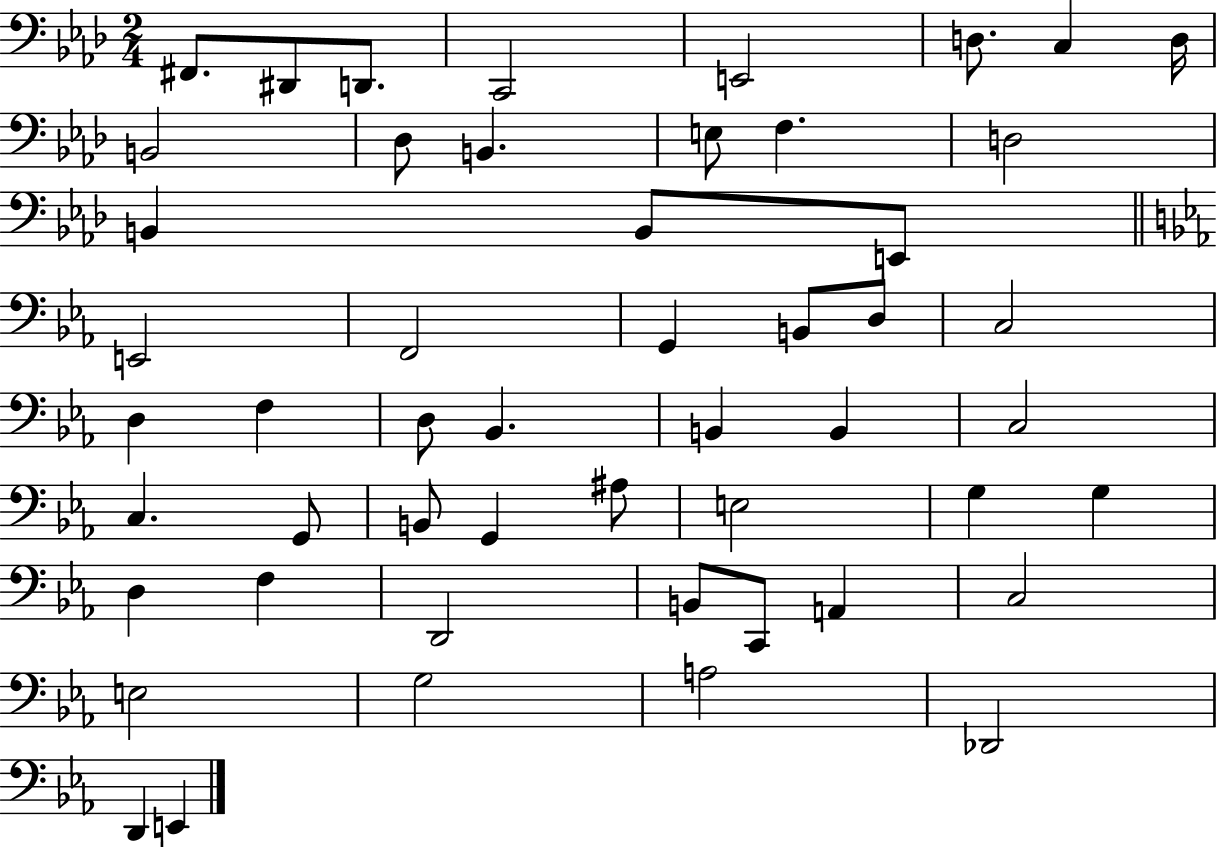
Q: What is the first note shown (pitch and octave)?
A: F#2